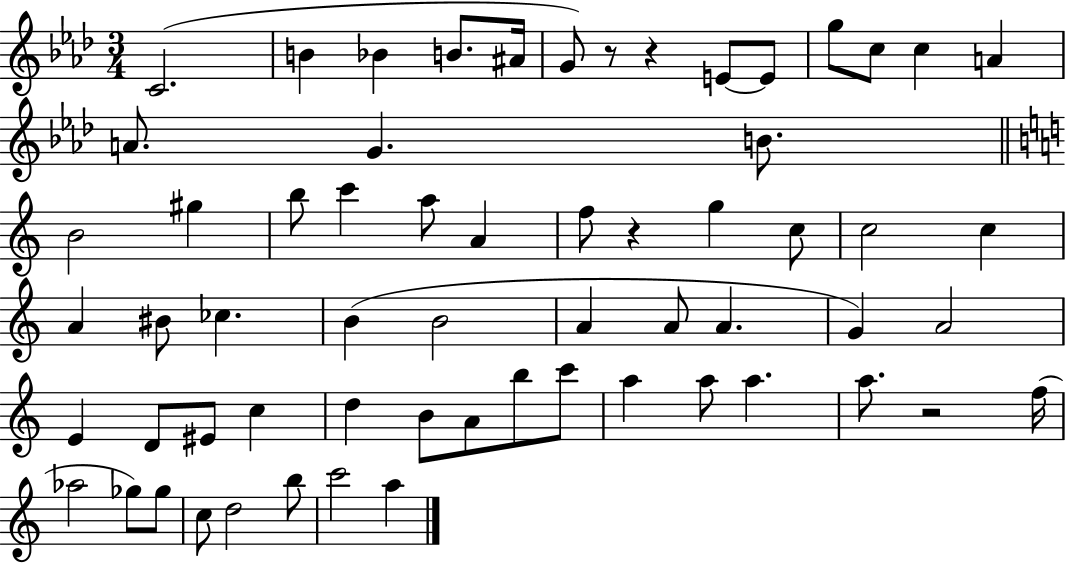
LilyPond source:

{
  \clef treble
  \numericTimeSignature
  \time 3/4
  \key aes \major
  c'2.( | b'4 bes'4 b'8. ais'16 | g'8) r8 r4 e'8~ e'8 | g''8 c''8 c''4 a'4 | \break a'8. g'4. b'8. | \bar "||" \break \key c \major b'2 gis''4 | b''8 c'''4 a''8 a'4 | f''8 r4 g''4 c''8 | c''2 c''4 | \break a'4 bis'8 ces''4. | b'4( b'2 | a'4 a'8 a'4. | g'4) a'2 | \break e'4 d'8 eis'8 c''4 | d''4 b'8 a'8 b''8 c'''8 | a''4 a''8 a''4. | a''8. r2 f''16( | \break aes''2 ges''8) ges''8 | c''8 d''2 b''8 | c'''2 a''4 | \bar "|."
}